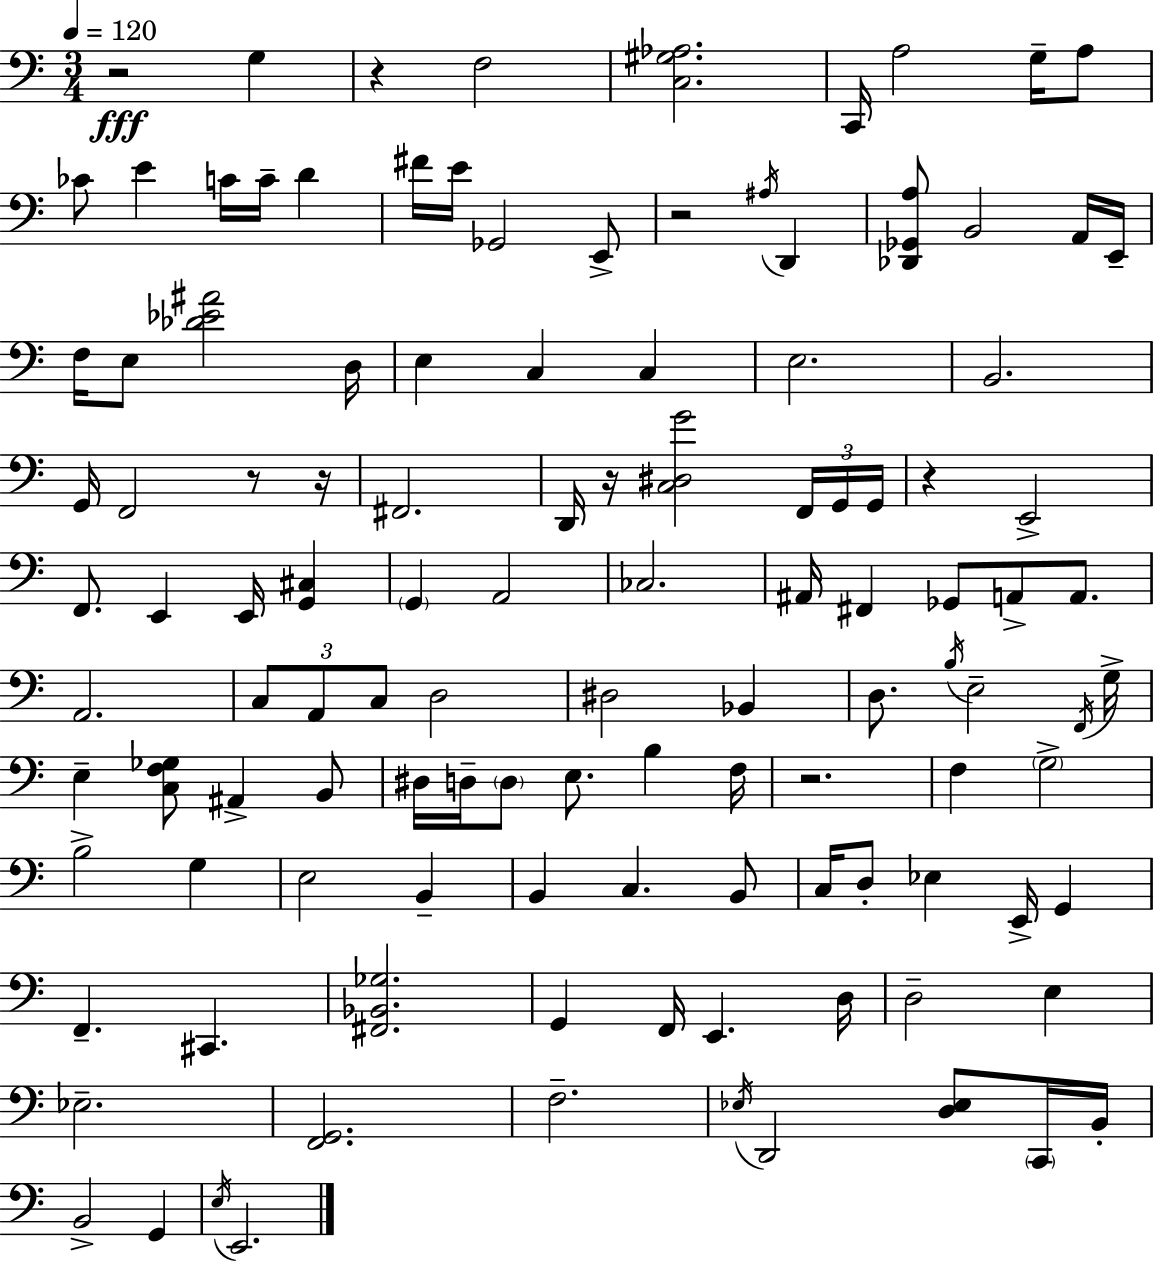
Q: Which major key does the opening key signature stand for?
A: C major